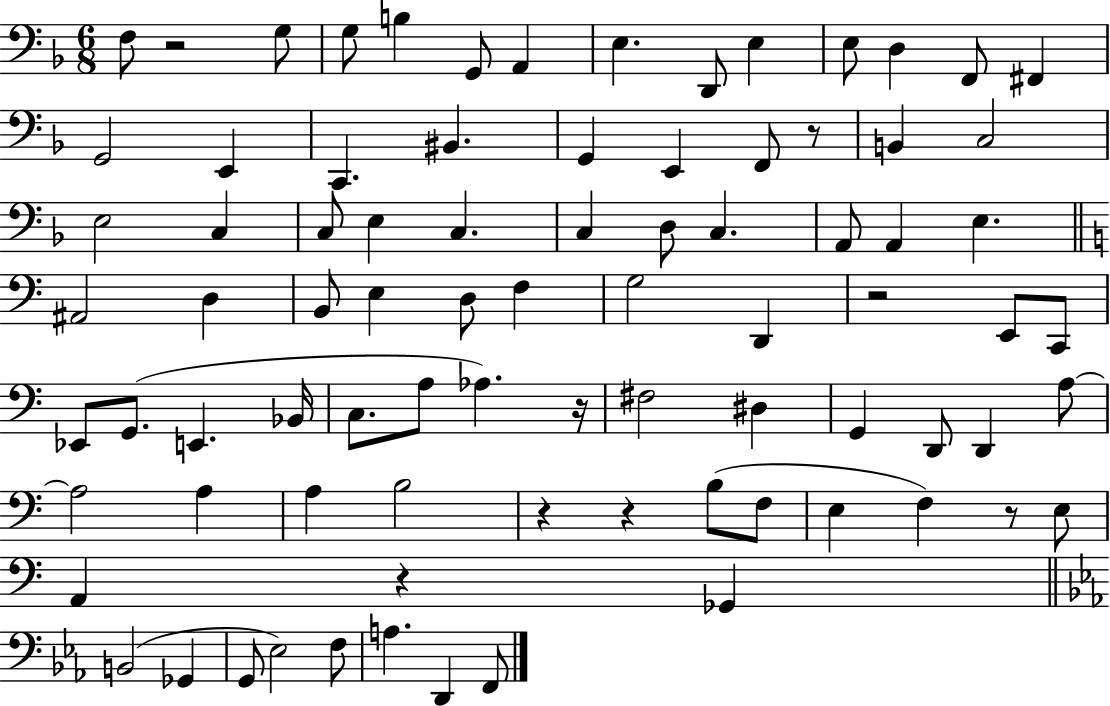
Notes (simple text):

F3/e R/h G3/e G3/e B3/q G2/e A2/q E3/q. D2/e E3/q E3/e D3/q F2/e F#2/q G2/h E2/q C2/q. B#2/q. G2/q E2/q F2/e R/e B2/q C3/h E3/h C3/q C3/e E3/q C3/q. C3/q D3/e C3/q. A2/e A2/q E3/q. A#2/h D3/q B2/e E3/q D3/e F3/q G3/h D2/q R/h E2/e C2/e Eb2/e G2/e. E2/q. Bb2/s C3/e. A3/e Ab3/q. R/s F#3/h D#3/q G2/q D2/e D2/q A3/e A3/h A3/q A3/q B3/h R/q R/q B3/e F3/e E3/q F3/q R/e E3/e A2/q R/q Gb2/q B2/h Gb2/q G2/e Eb3/h F3/e A3/q. D2/q F2/e